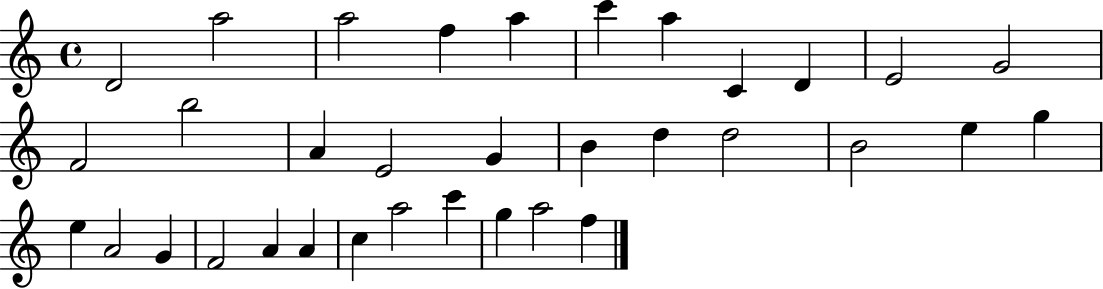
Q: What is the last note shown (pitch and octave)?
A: F5